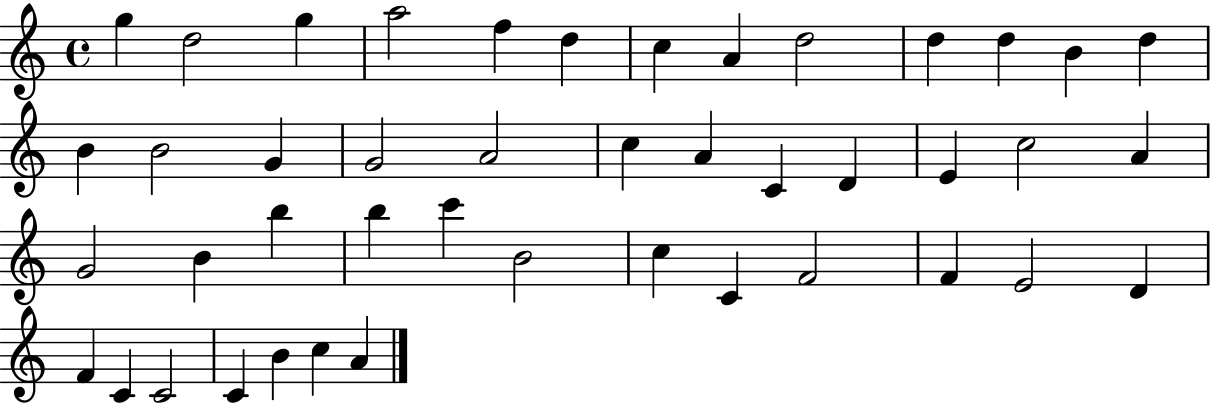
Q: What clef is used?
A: treble